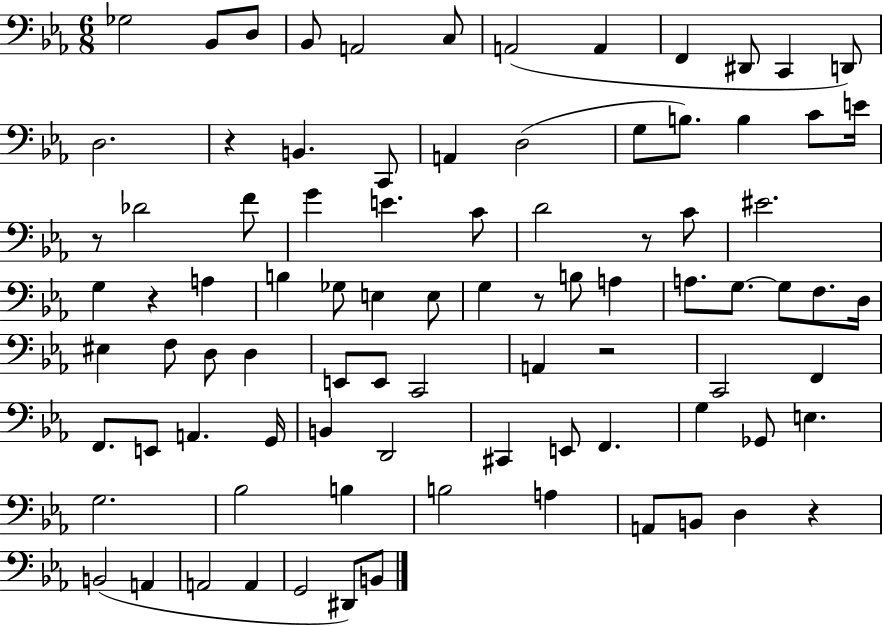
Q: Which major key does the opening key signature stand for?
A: Eb major